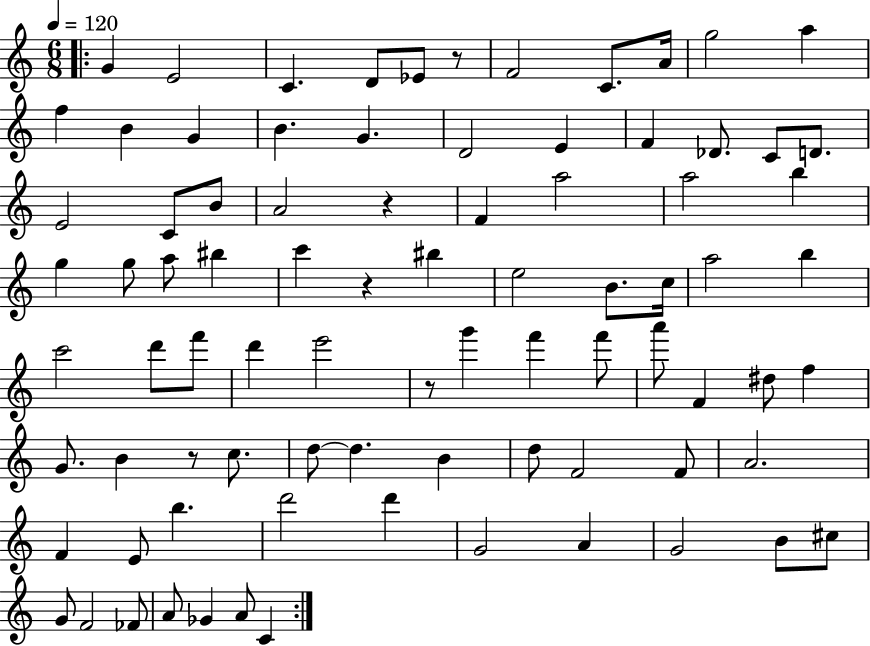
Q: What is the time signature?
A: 6/8